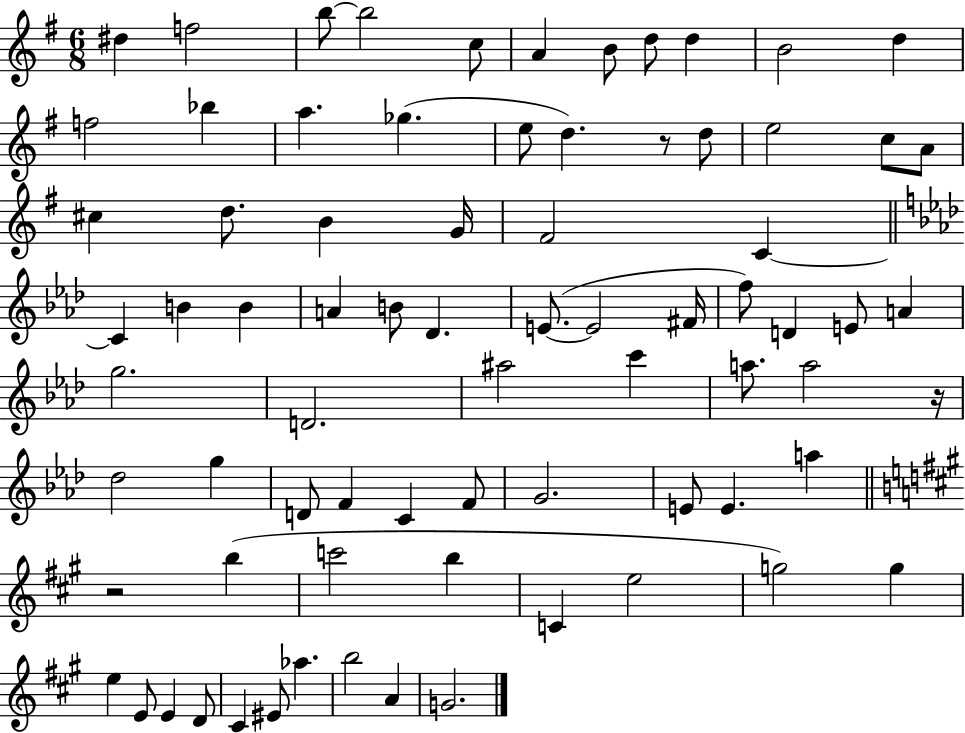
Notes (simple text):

D#5/q F5/h B5/e B5/h C5/e A4/q B4/e D5/e D5/q B4/h D5/q F5/h Bb5/q A5/q. Gb5/q. E5/e D5/q. R/e D5/e E5/h C5/e A4/e C#5/q D5/e. B4/q G4/s F#4/h C4/q C4/q B4/q B4/q A4/q B4/e Db4/q. E4/e. E4/h F#4/s F5/e D4/q E4/e A4/q G5/h. D4/h. A#5/h C6/q A5/e. A5/h R/s Db5/h G5/q D4/e F4/q C4/q F4/e G4/h. E4/e E4/q. A5/q R/h B5/q C6/h B5/q C4/q E5/h G5/h G5/q E5/q E4/e E4/q D4/e C#4/q E#4/e Ab5/q. B5/h A4/q G4/h.